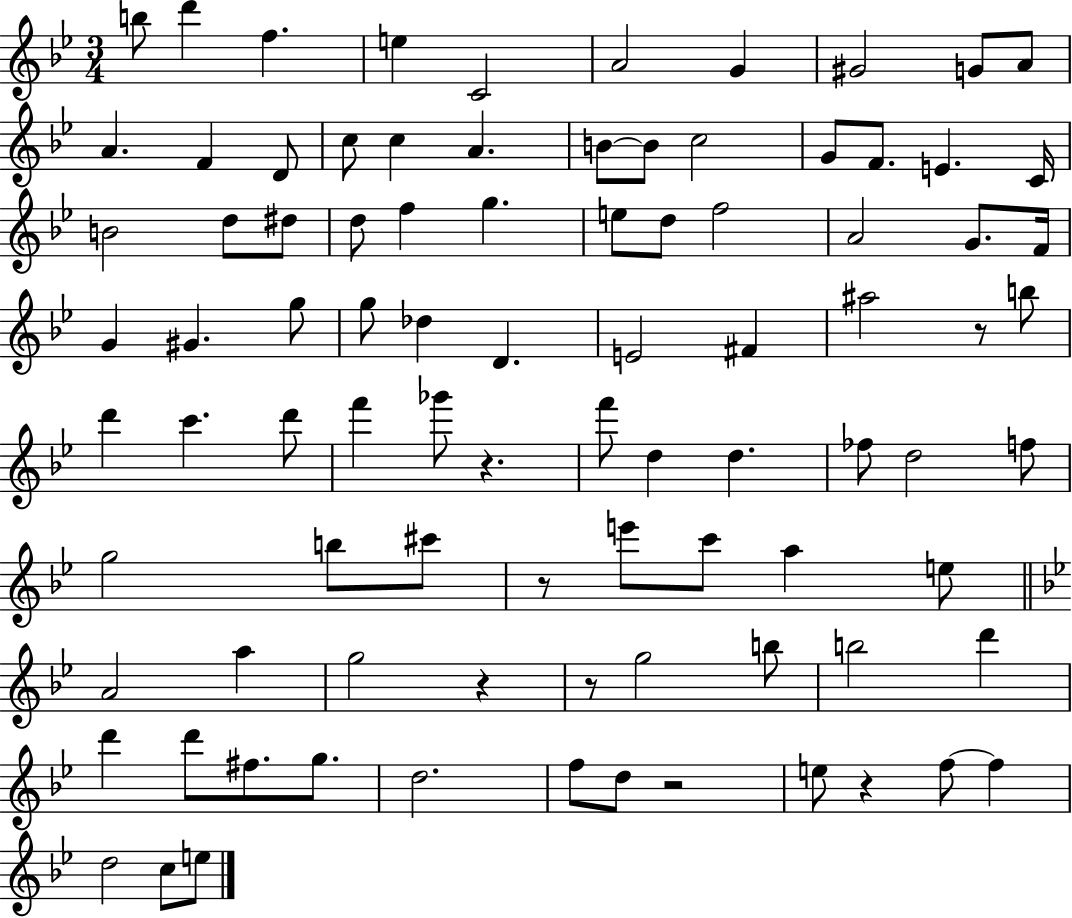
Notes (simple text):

B5/e D6/q F5/q. E5/q C4/h A4/h G4/q G#4/h G4/e A4/e A4/q. F4/q D4/e C5/e C5/q A4/q. B4/e B4/e C5/h G4/e F4/e. E4/q. C4/s B4/h D5/e D#5/e D5/e F5/q G5/q. E5/e D5/e F5/h A4/h G4/e. F4/s G4/q G#4/q. G5/e G5/e Db5/q D4/q. E4/h F#4/q A#5/h R/e B5/e D6/q C6/q. D6/e F6/q Gb6/e R/q. F6/e D5/q D5/q. Fb5/e D5/h F5/e G5/h B5/e C#6/e R/e E6/e C6/e A5/q E5/e A4/h A5/q G5/h R/q R/e G5/h B5/e B5/h D6/q D6/q D6/e F#5/e. G5/e. D5/h. F5/e D5/e R/h E5/e R/q F5/e F5/q D5/h C5/e E5/e